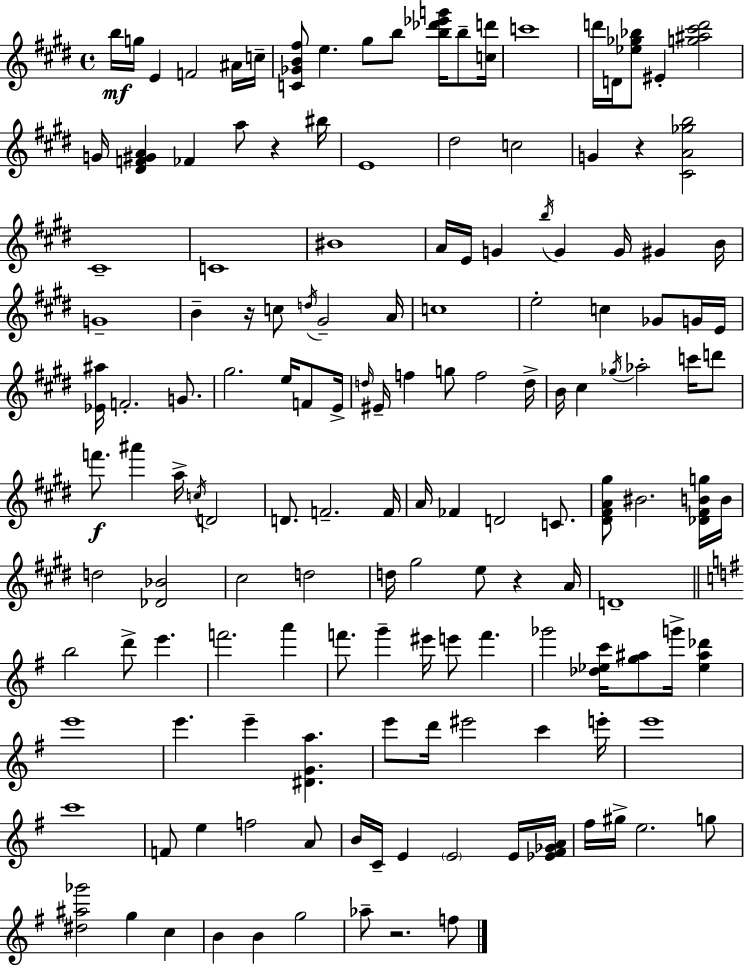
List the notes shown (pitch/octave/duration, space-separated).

B5/s G5/s E4/q F4/h A#4/s C5/s [C4,Gb4,B4,F#5]/e E5/q. G#5/e B5/e [B5,Db6,Eb6,G6]/s B5/e [C5,D6]/s C6/w D6/s D4/s [Eb5,Gb5,Bb5]/e E#4/q [G5,A#5,C#6,D6]/h G4/s [D#4,F4,G#4,A4]/q Fb4/q A5/e R/q B#5/s E4/w D#5/h C5/h G4/q R/q [C#4,A4,Gb5,B5]/h C#4/w C4/w B#4/w A4/s E4/s G4/q {B5/s} G4/q G4/s G#4/q B4/s G4/w B4/q R/s C5/e {D5/s} G#4/h A4/s C5/w E5/h C5/q Gb4/e G4/s E4/s [Eb4,A#5]/s F4/h. G4/e. G#5/h. E5/s F4/e E4/s {D5/s} E#4/s F5/q G5/e F5/h D5/s B4/s C#5/q {Gb5/s} Ab5/h C6/s D6/e F6/e. A#6/q A5/s {C5/s} D4/h D4/e. F4/h. F4/s A4/s Fb4/q D4/h C4/e. [D#4,F#4,A4,G#5]/e B#4/h. [Db4,F#4,B4,G5]/s B4/s D5/h [Db4,Bb4]/h C#5/h D5/h D5/s G#5/h E5/e R/q A4/s D4/w B5/h D6/e E6/q. F6/h. A6/q F6/e. G6/q E#6/s E6/e F6/q. Gb6/h [Db5,Eb5,C6]/s [G5,A#5]/e G6/s [Eb5,A#5,Db6]/q E6/w E6/q. E6/q [D#4,G4,A5]/q. E6/e D6/s E#6/h C6/q E6/s E6/w C6/w F4/e E5/q F5/h A4/e B4/s C4/s E4/q E4/h E4/s [Eb4,F#4,Gb4,A4]/s F#5/s G#5/s E5/h. G5/e [D#5,A#5,Gb6]/h G5/q C5/q B4/q B4/q G5/h Ab5/e R/h. F5/e